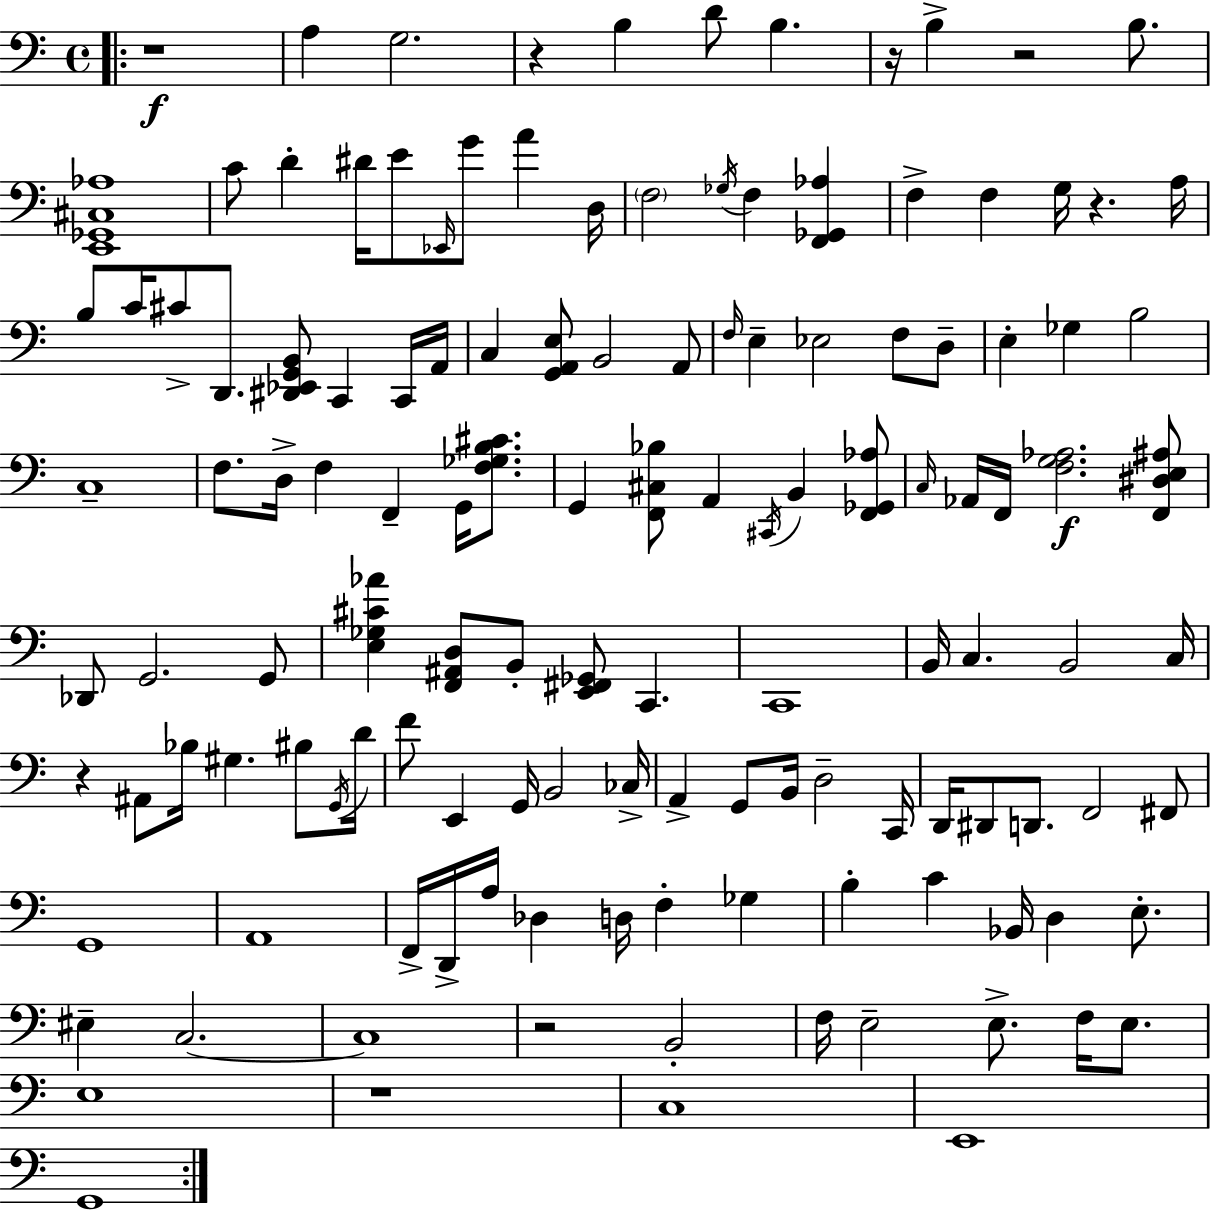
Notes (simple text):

R/w A3/q G3/h. R/q B3/q D4/e B3/q. R/s B3/q R/h B3/e. [E2,Gb2,C#3,Ab3]/w C4/e D4/q D#4/s E4/e {Eb2/s} G4/e A4/q D3/s F3/h {Gb3/s} F3/q [F2,Gb2,Ab3]/q F3/q F3/q G3/s R/q. A3/s B3/e C4/s C#4/e D2/e. [D#2,Eb2,G2,B2]/e C2/q C2/s A2/s C3/q [G2,A2,E3]/e B2/h A2/e {F3/s} E3/q Eb3/h F3/e D3/e E3/q Gb3/q B3/h C3/w F3/e. D3/s F3/q F2/q G2/s [F3,Gb3,B3,C#4]/e. G2/q [F2,C#3,Bb3]/e A2/q {C#2/s} B2/q [F2,Gb2,Ab3]/e {C3/s} Ab2/s F2/s [F3,G3,Ab3]/h. [F2,D#3,E3,A#3]/e Db2/e G2/h. G2/e [E3,Gb3,C#4,Ab4]/q [F2,A#2,D3]/e B2/e [E2,F#2,Gb2]/e C2/q. C2/w B2/s C3/q. B2/h C3/s R/q A#2/e Bb3/s G#3/q. B#3/e {G2/s} D4/s F4/e E2/q G2/s B2/h Cb3/s A2/q G2/e B2/s D3/h C2/s D2/s D#2/e D2/e. F2/h F#2/e G2/w A2/w F2/s D2/s A3/s Db3/q D3/s F3/q Gb3/q B3/q C4/q Bb2/s D3/q E3/e. E#3/q C3/h. C3/w R/h B2/h F3/s E3/h E3/e. F3/s E3/e. E3/w R/w C3/w E2/w G2/w